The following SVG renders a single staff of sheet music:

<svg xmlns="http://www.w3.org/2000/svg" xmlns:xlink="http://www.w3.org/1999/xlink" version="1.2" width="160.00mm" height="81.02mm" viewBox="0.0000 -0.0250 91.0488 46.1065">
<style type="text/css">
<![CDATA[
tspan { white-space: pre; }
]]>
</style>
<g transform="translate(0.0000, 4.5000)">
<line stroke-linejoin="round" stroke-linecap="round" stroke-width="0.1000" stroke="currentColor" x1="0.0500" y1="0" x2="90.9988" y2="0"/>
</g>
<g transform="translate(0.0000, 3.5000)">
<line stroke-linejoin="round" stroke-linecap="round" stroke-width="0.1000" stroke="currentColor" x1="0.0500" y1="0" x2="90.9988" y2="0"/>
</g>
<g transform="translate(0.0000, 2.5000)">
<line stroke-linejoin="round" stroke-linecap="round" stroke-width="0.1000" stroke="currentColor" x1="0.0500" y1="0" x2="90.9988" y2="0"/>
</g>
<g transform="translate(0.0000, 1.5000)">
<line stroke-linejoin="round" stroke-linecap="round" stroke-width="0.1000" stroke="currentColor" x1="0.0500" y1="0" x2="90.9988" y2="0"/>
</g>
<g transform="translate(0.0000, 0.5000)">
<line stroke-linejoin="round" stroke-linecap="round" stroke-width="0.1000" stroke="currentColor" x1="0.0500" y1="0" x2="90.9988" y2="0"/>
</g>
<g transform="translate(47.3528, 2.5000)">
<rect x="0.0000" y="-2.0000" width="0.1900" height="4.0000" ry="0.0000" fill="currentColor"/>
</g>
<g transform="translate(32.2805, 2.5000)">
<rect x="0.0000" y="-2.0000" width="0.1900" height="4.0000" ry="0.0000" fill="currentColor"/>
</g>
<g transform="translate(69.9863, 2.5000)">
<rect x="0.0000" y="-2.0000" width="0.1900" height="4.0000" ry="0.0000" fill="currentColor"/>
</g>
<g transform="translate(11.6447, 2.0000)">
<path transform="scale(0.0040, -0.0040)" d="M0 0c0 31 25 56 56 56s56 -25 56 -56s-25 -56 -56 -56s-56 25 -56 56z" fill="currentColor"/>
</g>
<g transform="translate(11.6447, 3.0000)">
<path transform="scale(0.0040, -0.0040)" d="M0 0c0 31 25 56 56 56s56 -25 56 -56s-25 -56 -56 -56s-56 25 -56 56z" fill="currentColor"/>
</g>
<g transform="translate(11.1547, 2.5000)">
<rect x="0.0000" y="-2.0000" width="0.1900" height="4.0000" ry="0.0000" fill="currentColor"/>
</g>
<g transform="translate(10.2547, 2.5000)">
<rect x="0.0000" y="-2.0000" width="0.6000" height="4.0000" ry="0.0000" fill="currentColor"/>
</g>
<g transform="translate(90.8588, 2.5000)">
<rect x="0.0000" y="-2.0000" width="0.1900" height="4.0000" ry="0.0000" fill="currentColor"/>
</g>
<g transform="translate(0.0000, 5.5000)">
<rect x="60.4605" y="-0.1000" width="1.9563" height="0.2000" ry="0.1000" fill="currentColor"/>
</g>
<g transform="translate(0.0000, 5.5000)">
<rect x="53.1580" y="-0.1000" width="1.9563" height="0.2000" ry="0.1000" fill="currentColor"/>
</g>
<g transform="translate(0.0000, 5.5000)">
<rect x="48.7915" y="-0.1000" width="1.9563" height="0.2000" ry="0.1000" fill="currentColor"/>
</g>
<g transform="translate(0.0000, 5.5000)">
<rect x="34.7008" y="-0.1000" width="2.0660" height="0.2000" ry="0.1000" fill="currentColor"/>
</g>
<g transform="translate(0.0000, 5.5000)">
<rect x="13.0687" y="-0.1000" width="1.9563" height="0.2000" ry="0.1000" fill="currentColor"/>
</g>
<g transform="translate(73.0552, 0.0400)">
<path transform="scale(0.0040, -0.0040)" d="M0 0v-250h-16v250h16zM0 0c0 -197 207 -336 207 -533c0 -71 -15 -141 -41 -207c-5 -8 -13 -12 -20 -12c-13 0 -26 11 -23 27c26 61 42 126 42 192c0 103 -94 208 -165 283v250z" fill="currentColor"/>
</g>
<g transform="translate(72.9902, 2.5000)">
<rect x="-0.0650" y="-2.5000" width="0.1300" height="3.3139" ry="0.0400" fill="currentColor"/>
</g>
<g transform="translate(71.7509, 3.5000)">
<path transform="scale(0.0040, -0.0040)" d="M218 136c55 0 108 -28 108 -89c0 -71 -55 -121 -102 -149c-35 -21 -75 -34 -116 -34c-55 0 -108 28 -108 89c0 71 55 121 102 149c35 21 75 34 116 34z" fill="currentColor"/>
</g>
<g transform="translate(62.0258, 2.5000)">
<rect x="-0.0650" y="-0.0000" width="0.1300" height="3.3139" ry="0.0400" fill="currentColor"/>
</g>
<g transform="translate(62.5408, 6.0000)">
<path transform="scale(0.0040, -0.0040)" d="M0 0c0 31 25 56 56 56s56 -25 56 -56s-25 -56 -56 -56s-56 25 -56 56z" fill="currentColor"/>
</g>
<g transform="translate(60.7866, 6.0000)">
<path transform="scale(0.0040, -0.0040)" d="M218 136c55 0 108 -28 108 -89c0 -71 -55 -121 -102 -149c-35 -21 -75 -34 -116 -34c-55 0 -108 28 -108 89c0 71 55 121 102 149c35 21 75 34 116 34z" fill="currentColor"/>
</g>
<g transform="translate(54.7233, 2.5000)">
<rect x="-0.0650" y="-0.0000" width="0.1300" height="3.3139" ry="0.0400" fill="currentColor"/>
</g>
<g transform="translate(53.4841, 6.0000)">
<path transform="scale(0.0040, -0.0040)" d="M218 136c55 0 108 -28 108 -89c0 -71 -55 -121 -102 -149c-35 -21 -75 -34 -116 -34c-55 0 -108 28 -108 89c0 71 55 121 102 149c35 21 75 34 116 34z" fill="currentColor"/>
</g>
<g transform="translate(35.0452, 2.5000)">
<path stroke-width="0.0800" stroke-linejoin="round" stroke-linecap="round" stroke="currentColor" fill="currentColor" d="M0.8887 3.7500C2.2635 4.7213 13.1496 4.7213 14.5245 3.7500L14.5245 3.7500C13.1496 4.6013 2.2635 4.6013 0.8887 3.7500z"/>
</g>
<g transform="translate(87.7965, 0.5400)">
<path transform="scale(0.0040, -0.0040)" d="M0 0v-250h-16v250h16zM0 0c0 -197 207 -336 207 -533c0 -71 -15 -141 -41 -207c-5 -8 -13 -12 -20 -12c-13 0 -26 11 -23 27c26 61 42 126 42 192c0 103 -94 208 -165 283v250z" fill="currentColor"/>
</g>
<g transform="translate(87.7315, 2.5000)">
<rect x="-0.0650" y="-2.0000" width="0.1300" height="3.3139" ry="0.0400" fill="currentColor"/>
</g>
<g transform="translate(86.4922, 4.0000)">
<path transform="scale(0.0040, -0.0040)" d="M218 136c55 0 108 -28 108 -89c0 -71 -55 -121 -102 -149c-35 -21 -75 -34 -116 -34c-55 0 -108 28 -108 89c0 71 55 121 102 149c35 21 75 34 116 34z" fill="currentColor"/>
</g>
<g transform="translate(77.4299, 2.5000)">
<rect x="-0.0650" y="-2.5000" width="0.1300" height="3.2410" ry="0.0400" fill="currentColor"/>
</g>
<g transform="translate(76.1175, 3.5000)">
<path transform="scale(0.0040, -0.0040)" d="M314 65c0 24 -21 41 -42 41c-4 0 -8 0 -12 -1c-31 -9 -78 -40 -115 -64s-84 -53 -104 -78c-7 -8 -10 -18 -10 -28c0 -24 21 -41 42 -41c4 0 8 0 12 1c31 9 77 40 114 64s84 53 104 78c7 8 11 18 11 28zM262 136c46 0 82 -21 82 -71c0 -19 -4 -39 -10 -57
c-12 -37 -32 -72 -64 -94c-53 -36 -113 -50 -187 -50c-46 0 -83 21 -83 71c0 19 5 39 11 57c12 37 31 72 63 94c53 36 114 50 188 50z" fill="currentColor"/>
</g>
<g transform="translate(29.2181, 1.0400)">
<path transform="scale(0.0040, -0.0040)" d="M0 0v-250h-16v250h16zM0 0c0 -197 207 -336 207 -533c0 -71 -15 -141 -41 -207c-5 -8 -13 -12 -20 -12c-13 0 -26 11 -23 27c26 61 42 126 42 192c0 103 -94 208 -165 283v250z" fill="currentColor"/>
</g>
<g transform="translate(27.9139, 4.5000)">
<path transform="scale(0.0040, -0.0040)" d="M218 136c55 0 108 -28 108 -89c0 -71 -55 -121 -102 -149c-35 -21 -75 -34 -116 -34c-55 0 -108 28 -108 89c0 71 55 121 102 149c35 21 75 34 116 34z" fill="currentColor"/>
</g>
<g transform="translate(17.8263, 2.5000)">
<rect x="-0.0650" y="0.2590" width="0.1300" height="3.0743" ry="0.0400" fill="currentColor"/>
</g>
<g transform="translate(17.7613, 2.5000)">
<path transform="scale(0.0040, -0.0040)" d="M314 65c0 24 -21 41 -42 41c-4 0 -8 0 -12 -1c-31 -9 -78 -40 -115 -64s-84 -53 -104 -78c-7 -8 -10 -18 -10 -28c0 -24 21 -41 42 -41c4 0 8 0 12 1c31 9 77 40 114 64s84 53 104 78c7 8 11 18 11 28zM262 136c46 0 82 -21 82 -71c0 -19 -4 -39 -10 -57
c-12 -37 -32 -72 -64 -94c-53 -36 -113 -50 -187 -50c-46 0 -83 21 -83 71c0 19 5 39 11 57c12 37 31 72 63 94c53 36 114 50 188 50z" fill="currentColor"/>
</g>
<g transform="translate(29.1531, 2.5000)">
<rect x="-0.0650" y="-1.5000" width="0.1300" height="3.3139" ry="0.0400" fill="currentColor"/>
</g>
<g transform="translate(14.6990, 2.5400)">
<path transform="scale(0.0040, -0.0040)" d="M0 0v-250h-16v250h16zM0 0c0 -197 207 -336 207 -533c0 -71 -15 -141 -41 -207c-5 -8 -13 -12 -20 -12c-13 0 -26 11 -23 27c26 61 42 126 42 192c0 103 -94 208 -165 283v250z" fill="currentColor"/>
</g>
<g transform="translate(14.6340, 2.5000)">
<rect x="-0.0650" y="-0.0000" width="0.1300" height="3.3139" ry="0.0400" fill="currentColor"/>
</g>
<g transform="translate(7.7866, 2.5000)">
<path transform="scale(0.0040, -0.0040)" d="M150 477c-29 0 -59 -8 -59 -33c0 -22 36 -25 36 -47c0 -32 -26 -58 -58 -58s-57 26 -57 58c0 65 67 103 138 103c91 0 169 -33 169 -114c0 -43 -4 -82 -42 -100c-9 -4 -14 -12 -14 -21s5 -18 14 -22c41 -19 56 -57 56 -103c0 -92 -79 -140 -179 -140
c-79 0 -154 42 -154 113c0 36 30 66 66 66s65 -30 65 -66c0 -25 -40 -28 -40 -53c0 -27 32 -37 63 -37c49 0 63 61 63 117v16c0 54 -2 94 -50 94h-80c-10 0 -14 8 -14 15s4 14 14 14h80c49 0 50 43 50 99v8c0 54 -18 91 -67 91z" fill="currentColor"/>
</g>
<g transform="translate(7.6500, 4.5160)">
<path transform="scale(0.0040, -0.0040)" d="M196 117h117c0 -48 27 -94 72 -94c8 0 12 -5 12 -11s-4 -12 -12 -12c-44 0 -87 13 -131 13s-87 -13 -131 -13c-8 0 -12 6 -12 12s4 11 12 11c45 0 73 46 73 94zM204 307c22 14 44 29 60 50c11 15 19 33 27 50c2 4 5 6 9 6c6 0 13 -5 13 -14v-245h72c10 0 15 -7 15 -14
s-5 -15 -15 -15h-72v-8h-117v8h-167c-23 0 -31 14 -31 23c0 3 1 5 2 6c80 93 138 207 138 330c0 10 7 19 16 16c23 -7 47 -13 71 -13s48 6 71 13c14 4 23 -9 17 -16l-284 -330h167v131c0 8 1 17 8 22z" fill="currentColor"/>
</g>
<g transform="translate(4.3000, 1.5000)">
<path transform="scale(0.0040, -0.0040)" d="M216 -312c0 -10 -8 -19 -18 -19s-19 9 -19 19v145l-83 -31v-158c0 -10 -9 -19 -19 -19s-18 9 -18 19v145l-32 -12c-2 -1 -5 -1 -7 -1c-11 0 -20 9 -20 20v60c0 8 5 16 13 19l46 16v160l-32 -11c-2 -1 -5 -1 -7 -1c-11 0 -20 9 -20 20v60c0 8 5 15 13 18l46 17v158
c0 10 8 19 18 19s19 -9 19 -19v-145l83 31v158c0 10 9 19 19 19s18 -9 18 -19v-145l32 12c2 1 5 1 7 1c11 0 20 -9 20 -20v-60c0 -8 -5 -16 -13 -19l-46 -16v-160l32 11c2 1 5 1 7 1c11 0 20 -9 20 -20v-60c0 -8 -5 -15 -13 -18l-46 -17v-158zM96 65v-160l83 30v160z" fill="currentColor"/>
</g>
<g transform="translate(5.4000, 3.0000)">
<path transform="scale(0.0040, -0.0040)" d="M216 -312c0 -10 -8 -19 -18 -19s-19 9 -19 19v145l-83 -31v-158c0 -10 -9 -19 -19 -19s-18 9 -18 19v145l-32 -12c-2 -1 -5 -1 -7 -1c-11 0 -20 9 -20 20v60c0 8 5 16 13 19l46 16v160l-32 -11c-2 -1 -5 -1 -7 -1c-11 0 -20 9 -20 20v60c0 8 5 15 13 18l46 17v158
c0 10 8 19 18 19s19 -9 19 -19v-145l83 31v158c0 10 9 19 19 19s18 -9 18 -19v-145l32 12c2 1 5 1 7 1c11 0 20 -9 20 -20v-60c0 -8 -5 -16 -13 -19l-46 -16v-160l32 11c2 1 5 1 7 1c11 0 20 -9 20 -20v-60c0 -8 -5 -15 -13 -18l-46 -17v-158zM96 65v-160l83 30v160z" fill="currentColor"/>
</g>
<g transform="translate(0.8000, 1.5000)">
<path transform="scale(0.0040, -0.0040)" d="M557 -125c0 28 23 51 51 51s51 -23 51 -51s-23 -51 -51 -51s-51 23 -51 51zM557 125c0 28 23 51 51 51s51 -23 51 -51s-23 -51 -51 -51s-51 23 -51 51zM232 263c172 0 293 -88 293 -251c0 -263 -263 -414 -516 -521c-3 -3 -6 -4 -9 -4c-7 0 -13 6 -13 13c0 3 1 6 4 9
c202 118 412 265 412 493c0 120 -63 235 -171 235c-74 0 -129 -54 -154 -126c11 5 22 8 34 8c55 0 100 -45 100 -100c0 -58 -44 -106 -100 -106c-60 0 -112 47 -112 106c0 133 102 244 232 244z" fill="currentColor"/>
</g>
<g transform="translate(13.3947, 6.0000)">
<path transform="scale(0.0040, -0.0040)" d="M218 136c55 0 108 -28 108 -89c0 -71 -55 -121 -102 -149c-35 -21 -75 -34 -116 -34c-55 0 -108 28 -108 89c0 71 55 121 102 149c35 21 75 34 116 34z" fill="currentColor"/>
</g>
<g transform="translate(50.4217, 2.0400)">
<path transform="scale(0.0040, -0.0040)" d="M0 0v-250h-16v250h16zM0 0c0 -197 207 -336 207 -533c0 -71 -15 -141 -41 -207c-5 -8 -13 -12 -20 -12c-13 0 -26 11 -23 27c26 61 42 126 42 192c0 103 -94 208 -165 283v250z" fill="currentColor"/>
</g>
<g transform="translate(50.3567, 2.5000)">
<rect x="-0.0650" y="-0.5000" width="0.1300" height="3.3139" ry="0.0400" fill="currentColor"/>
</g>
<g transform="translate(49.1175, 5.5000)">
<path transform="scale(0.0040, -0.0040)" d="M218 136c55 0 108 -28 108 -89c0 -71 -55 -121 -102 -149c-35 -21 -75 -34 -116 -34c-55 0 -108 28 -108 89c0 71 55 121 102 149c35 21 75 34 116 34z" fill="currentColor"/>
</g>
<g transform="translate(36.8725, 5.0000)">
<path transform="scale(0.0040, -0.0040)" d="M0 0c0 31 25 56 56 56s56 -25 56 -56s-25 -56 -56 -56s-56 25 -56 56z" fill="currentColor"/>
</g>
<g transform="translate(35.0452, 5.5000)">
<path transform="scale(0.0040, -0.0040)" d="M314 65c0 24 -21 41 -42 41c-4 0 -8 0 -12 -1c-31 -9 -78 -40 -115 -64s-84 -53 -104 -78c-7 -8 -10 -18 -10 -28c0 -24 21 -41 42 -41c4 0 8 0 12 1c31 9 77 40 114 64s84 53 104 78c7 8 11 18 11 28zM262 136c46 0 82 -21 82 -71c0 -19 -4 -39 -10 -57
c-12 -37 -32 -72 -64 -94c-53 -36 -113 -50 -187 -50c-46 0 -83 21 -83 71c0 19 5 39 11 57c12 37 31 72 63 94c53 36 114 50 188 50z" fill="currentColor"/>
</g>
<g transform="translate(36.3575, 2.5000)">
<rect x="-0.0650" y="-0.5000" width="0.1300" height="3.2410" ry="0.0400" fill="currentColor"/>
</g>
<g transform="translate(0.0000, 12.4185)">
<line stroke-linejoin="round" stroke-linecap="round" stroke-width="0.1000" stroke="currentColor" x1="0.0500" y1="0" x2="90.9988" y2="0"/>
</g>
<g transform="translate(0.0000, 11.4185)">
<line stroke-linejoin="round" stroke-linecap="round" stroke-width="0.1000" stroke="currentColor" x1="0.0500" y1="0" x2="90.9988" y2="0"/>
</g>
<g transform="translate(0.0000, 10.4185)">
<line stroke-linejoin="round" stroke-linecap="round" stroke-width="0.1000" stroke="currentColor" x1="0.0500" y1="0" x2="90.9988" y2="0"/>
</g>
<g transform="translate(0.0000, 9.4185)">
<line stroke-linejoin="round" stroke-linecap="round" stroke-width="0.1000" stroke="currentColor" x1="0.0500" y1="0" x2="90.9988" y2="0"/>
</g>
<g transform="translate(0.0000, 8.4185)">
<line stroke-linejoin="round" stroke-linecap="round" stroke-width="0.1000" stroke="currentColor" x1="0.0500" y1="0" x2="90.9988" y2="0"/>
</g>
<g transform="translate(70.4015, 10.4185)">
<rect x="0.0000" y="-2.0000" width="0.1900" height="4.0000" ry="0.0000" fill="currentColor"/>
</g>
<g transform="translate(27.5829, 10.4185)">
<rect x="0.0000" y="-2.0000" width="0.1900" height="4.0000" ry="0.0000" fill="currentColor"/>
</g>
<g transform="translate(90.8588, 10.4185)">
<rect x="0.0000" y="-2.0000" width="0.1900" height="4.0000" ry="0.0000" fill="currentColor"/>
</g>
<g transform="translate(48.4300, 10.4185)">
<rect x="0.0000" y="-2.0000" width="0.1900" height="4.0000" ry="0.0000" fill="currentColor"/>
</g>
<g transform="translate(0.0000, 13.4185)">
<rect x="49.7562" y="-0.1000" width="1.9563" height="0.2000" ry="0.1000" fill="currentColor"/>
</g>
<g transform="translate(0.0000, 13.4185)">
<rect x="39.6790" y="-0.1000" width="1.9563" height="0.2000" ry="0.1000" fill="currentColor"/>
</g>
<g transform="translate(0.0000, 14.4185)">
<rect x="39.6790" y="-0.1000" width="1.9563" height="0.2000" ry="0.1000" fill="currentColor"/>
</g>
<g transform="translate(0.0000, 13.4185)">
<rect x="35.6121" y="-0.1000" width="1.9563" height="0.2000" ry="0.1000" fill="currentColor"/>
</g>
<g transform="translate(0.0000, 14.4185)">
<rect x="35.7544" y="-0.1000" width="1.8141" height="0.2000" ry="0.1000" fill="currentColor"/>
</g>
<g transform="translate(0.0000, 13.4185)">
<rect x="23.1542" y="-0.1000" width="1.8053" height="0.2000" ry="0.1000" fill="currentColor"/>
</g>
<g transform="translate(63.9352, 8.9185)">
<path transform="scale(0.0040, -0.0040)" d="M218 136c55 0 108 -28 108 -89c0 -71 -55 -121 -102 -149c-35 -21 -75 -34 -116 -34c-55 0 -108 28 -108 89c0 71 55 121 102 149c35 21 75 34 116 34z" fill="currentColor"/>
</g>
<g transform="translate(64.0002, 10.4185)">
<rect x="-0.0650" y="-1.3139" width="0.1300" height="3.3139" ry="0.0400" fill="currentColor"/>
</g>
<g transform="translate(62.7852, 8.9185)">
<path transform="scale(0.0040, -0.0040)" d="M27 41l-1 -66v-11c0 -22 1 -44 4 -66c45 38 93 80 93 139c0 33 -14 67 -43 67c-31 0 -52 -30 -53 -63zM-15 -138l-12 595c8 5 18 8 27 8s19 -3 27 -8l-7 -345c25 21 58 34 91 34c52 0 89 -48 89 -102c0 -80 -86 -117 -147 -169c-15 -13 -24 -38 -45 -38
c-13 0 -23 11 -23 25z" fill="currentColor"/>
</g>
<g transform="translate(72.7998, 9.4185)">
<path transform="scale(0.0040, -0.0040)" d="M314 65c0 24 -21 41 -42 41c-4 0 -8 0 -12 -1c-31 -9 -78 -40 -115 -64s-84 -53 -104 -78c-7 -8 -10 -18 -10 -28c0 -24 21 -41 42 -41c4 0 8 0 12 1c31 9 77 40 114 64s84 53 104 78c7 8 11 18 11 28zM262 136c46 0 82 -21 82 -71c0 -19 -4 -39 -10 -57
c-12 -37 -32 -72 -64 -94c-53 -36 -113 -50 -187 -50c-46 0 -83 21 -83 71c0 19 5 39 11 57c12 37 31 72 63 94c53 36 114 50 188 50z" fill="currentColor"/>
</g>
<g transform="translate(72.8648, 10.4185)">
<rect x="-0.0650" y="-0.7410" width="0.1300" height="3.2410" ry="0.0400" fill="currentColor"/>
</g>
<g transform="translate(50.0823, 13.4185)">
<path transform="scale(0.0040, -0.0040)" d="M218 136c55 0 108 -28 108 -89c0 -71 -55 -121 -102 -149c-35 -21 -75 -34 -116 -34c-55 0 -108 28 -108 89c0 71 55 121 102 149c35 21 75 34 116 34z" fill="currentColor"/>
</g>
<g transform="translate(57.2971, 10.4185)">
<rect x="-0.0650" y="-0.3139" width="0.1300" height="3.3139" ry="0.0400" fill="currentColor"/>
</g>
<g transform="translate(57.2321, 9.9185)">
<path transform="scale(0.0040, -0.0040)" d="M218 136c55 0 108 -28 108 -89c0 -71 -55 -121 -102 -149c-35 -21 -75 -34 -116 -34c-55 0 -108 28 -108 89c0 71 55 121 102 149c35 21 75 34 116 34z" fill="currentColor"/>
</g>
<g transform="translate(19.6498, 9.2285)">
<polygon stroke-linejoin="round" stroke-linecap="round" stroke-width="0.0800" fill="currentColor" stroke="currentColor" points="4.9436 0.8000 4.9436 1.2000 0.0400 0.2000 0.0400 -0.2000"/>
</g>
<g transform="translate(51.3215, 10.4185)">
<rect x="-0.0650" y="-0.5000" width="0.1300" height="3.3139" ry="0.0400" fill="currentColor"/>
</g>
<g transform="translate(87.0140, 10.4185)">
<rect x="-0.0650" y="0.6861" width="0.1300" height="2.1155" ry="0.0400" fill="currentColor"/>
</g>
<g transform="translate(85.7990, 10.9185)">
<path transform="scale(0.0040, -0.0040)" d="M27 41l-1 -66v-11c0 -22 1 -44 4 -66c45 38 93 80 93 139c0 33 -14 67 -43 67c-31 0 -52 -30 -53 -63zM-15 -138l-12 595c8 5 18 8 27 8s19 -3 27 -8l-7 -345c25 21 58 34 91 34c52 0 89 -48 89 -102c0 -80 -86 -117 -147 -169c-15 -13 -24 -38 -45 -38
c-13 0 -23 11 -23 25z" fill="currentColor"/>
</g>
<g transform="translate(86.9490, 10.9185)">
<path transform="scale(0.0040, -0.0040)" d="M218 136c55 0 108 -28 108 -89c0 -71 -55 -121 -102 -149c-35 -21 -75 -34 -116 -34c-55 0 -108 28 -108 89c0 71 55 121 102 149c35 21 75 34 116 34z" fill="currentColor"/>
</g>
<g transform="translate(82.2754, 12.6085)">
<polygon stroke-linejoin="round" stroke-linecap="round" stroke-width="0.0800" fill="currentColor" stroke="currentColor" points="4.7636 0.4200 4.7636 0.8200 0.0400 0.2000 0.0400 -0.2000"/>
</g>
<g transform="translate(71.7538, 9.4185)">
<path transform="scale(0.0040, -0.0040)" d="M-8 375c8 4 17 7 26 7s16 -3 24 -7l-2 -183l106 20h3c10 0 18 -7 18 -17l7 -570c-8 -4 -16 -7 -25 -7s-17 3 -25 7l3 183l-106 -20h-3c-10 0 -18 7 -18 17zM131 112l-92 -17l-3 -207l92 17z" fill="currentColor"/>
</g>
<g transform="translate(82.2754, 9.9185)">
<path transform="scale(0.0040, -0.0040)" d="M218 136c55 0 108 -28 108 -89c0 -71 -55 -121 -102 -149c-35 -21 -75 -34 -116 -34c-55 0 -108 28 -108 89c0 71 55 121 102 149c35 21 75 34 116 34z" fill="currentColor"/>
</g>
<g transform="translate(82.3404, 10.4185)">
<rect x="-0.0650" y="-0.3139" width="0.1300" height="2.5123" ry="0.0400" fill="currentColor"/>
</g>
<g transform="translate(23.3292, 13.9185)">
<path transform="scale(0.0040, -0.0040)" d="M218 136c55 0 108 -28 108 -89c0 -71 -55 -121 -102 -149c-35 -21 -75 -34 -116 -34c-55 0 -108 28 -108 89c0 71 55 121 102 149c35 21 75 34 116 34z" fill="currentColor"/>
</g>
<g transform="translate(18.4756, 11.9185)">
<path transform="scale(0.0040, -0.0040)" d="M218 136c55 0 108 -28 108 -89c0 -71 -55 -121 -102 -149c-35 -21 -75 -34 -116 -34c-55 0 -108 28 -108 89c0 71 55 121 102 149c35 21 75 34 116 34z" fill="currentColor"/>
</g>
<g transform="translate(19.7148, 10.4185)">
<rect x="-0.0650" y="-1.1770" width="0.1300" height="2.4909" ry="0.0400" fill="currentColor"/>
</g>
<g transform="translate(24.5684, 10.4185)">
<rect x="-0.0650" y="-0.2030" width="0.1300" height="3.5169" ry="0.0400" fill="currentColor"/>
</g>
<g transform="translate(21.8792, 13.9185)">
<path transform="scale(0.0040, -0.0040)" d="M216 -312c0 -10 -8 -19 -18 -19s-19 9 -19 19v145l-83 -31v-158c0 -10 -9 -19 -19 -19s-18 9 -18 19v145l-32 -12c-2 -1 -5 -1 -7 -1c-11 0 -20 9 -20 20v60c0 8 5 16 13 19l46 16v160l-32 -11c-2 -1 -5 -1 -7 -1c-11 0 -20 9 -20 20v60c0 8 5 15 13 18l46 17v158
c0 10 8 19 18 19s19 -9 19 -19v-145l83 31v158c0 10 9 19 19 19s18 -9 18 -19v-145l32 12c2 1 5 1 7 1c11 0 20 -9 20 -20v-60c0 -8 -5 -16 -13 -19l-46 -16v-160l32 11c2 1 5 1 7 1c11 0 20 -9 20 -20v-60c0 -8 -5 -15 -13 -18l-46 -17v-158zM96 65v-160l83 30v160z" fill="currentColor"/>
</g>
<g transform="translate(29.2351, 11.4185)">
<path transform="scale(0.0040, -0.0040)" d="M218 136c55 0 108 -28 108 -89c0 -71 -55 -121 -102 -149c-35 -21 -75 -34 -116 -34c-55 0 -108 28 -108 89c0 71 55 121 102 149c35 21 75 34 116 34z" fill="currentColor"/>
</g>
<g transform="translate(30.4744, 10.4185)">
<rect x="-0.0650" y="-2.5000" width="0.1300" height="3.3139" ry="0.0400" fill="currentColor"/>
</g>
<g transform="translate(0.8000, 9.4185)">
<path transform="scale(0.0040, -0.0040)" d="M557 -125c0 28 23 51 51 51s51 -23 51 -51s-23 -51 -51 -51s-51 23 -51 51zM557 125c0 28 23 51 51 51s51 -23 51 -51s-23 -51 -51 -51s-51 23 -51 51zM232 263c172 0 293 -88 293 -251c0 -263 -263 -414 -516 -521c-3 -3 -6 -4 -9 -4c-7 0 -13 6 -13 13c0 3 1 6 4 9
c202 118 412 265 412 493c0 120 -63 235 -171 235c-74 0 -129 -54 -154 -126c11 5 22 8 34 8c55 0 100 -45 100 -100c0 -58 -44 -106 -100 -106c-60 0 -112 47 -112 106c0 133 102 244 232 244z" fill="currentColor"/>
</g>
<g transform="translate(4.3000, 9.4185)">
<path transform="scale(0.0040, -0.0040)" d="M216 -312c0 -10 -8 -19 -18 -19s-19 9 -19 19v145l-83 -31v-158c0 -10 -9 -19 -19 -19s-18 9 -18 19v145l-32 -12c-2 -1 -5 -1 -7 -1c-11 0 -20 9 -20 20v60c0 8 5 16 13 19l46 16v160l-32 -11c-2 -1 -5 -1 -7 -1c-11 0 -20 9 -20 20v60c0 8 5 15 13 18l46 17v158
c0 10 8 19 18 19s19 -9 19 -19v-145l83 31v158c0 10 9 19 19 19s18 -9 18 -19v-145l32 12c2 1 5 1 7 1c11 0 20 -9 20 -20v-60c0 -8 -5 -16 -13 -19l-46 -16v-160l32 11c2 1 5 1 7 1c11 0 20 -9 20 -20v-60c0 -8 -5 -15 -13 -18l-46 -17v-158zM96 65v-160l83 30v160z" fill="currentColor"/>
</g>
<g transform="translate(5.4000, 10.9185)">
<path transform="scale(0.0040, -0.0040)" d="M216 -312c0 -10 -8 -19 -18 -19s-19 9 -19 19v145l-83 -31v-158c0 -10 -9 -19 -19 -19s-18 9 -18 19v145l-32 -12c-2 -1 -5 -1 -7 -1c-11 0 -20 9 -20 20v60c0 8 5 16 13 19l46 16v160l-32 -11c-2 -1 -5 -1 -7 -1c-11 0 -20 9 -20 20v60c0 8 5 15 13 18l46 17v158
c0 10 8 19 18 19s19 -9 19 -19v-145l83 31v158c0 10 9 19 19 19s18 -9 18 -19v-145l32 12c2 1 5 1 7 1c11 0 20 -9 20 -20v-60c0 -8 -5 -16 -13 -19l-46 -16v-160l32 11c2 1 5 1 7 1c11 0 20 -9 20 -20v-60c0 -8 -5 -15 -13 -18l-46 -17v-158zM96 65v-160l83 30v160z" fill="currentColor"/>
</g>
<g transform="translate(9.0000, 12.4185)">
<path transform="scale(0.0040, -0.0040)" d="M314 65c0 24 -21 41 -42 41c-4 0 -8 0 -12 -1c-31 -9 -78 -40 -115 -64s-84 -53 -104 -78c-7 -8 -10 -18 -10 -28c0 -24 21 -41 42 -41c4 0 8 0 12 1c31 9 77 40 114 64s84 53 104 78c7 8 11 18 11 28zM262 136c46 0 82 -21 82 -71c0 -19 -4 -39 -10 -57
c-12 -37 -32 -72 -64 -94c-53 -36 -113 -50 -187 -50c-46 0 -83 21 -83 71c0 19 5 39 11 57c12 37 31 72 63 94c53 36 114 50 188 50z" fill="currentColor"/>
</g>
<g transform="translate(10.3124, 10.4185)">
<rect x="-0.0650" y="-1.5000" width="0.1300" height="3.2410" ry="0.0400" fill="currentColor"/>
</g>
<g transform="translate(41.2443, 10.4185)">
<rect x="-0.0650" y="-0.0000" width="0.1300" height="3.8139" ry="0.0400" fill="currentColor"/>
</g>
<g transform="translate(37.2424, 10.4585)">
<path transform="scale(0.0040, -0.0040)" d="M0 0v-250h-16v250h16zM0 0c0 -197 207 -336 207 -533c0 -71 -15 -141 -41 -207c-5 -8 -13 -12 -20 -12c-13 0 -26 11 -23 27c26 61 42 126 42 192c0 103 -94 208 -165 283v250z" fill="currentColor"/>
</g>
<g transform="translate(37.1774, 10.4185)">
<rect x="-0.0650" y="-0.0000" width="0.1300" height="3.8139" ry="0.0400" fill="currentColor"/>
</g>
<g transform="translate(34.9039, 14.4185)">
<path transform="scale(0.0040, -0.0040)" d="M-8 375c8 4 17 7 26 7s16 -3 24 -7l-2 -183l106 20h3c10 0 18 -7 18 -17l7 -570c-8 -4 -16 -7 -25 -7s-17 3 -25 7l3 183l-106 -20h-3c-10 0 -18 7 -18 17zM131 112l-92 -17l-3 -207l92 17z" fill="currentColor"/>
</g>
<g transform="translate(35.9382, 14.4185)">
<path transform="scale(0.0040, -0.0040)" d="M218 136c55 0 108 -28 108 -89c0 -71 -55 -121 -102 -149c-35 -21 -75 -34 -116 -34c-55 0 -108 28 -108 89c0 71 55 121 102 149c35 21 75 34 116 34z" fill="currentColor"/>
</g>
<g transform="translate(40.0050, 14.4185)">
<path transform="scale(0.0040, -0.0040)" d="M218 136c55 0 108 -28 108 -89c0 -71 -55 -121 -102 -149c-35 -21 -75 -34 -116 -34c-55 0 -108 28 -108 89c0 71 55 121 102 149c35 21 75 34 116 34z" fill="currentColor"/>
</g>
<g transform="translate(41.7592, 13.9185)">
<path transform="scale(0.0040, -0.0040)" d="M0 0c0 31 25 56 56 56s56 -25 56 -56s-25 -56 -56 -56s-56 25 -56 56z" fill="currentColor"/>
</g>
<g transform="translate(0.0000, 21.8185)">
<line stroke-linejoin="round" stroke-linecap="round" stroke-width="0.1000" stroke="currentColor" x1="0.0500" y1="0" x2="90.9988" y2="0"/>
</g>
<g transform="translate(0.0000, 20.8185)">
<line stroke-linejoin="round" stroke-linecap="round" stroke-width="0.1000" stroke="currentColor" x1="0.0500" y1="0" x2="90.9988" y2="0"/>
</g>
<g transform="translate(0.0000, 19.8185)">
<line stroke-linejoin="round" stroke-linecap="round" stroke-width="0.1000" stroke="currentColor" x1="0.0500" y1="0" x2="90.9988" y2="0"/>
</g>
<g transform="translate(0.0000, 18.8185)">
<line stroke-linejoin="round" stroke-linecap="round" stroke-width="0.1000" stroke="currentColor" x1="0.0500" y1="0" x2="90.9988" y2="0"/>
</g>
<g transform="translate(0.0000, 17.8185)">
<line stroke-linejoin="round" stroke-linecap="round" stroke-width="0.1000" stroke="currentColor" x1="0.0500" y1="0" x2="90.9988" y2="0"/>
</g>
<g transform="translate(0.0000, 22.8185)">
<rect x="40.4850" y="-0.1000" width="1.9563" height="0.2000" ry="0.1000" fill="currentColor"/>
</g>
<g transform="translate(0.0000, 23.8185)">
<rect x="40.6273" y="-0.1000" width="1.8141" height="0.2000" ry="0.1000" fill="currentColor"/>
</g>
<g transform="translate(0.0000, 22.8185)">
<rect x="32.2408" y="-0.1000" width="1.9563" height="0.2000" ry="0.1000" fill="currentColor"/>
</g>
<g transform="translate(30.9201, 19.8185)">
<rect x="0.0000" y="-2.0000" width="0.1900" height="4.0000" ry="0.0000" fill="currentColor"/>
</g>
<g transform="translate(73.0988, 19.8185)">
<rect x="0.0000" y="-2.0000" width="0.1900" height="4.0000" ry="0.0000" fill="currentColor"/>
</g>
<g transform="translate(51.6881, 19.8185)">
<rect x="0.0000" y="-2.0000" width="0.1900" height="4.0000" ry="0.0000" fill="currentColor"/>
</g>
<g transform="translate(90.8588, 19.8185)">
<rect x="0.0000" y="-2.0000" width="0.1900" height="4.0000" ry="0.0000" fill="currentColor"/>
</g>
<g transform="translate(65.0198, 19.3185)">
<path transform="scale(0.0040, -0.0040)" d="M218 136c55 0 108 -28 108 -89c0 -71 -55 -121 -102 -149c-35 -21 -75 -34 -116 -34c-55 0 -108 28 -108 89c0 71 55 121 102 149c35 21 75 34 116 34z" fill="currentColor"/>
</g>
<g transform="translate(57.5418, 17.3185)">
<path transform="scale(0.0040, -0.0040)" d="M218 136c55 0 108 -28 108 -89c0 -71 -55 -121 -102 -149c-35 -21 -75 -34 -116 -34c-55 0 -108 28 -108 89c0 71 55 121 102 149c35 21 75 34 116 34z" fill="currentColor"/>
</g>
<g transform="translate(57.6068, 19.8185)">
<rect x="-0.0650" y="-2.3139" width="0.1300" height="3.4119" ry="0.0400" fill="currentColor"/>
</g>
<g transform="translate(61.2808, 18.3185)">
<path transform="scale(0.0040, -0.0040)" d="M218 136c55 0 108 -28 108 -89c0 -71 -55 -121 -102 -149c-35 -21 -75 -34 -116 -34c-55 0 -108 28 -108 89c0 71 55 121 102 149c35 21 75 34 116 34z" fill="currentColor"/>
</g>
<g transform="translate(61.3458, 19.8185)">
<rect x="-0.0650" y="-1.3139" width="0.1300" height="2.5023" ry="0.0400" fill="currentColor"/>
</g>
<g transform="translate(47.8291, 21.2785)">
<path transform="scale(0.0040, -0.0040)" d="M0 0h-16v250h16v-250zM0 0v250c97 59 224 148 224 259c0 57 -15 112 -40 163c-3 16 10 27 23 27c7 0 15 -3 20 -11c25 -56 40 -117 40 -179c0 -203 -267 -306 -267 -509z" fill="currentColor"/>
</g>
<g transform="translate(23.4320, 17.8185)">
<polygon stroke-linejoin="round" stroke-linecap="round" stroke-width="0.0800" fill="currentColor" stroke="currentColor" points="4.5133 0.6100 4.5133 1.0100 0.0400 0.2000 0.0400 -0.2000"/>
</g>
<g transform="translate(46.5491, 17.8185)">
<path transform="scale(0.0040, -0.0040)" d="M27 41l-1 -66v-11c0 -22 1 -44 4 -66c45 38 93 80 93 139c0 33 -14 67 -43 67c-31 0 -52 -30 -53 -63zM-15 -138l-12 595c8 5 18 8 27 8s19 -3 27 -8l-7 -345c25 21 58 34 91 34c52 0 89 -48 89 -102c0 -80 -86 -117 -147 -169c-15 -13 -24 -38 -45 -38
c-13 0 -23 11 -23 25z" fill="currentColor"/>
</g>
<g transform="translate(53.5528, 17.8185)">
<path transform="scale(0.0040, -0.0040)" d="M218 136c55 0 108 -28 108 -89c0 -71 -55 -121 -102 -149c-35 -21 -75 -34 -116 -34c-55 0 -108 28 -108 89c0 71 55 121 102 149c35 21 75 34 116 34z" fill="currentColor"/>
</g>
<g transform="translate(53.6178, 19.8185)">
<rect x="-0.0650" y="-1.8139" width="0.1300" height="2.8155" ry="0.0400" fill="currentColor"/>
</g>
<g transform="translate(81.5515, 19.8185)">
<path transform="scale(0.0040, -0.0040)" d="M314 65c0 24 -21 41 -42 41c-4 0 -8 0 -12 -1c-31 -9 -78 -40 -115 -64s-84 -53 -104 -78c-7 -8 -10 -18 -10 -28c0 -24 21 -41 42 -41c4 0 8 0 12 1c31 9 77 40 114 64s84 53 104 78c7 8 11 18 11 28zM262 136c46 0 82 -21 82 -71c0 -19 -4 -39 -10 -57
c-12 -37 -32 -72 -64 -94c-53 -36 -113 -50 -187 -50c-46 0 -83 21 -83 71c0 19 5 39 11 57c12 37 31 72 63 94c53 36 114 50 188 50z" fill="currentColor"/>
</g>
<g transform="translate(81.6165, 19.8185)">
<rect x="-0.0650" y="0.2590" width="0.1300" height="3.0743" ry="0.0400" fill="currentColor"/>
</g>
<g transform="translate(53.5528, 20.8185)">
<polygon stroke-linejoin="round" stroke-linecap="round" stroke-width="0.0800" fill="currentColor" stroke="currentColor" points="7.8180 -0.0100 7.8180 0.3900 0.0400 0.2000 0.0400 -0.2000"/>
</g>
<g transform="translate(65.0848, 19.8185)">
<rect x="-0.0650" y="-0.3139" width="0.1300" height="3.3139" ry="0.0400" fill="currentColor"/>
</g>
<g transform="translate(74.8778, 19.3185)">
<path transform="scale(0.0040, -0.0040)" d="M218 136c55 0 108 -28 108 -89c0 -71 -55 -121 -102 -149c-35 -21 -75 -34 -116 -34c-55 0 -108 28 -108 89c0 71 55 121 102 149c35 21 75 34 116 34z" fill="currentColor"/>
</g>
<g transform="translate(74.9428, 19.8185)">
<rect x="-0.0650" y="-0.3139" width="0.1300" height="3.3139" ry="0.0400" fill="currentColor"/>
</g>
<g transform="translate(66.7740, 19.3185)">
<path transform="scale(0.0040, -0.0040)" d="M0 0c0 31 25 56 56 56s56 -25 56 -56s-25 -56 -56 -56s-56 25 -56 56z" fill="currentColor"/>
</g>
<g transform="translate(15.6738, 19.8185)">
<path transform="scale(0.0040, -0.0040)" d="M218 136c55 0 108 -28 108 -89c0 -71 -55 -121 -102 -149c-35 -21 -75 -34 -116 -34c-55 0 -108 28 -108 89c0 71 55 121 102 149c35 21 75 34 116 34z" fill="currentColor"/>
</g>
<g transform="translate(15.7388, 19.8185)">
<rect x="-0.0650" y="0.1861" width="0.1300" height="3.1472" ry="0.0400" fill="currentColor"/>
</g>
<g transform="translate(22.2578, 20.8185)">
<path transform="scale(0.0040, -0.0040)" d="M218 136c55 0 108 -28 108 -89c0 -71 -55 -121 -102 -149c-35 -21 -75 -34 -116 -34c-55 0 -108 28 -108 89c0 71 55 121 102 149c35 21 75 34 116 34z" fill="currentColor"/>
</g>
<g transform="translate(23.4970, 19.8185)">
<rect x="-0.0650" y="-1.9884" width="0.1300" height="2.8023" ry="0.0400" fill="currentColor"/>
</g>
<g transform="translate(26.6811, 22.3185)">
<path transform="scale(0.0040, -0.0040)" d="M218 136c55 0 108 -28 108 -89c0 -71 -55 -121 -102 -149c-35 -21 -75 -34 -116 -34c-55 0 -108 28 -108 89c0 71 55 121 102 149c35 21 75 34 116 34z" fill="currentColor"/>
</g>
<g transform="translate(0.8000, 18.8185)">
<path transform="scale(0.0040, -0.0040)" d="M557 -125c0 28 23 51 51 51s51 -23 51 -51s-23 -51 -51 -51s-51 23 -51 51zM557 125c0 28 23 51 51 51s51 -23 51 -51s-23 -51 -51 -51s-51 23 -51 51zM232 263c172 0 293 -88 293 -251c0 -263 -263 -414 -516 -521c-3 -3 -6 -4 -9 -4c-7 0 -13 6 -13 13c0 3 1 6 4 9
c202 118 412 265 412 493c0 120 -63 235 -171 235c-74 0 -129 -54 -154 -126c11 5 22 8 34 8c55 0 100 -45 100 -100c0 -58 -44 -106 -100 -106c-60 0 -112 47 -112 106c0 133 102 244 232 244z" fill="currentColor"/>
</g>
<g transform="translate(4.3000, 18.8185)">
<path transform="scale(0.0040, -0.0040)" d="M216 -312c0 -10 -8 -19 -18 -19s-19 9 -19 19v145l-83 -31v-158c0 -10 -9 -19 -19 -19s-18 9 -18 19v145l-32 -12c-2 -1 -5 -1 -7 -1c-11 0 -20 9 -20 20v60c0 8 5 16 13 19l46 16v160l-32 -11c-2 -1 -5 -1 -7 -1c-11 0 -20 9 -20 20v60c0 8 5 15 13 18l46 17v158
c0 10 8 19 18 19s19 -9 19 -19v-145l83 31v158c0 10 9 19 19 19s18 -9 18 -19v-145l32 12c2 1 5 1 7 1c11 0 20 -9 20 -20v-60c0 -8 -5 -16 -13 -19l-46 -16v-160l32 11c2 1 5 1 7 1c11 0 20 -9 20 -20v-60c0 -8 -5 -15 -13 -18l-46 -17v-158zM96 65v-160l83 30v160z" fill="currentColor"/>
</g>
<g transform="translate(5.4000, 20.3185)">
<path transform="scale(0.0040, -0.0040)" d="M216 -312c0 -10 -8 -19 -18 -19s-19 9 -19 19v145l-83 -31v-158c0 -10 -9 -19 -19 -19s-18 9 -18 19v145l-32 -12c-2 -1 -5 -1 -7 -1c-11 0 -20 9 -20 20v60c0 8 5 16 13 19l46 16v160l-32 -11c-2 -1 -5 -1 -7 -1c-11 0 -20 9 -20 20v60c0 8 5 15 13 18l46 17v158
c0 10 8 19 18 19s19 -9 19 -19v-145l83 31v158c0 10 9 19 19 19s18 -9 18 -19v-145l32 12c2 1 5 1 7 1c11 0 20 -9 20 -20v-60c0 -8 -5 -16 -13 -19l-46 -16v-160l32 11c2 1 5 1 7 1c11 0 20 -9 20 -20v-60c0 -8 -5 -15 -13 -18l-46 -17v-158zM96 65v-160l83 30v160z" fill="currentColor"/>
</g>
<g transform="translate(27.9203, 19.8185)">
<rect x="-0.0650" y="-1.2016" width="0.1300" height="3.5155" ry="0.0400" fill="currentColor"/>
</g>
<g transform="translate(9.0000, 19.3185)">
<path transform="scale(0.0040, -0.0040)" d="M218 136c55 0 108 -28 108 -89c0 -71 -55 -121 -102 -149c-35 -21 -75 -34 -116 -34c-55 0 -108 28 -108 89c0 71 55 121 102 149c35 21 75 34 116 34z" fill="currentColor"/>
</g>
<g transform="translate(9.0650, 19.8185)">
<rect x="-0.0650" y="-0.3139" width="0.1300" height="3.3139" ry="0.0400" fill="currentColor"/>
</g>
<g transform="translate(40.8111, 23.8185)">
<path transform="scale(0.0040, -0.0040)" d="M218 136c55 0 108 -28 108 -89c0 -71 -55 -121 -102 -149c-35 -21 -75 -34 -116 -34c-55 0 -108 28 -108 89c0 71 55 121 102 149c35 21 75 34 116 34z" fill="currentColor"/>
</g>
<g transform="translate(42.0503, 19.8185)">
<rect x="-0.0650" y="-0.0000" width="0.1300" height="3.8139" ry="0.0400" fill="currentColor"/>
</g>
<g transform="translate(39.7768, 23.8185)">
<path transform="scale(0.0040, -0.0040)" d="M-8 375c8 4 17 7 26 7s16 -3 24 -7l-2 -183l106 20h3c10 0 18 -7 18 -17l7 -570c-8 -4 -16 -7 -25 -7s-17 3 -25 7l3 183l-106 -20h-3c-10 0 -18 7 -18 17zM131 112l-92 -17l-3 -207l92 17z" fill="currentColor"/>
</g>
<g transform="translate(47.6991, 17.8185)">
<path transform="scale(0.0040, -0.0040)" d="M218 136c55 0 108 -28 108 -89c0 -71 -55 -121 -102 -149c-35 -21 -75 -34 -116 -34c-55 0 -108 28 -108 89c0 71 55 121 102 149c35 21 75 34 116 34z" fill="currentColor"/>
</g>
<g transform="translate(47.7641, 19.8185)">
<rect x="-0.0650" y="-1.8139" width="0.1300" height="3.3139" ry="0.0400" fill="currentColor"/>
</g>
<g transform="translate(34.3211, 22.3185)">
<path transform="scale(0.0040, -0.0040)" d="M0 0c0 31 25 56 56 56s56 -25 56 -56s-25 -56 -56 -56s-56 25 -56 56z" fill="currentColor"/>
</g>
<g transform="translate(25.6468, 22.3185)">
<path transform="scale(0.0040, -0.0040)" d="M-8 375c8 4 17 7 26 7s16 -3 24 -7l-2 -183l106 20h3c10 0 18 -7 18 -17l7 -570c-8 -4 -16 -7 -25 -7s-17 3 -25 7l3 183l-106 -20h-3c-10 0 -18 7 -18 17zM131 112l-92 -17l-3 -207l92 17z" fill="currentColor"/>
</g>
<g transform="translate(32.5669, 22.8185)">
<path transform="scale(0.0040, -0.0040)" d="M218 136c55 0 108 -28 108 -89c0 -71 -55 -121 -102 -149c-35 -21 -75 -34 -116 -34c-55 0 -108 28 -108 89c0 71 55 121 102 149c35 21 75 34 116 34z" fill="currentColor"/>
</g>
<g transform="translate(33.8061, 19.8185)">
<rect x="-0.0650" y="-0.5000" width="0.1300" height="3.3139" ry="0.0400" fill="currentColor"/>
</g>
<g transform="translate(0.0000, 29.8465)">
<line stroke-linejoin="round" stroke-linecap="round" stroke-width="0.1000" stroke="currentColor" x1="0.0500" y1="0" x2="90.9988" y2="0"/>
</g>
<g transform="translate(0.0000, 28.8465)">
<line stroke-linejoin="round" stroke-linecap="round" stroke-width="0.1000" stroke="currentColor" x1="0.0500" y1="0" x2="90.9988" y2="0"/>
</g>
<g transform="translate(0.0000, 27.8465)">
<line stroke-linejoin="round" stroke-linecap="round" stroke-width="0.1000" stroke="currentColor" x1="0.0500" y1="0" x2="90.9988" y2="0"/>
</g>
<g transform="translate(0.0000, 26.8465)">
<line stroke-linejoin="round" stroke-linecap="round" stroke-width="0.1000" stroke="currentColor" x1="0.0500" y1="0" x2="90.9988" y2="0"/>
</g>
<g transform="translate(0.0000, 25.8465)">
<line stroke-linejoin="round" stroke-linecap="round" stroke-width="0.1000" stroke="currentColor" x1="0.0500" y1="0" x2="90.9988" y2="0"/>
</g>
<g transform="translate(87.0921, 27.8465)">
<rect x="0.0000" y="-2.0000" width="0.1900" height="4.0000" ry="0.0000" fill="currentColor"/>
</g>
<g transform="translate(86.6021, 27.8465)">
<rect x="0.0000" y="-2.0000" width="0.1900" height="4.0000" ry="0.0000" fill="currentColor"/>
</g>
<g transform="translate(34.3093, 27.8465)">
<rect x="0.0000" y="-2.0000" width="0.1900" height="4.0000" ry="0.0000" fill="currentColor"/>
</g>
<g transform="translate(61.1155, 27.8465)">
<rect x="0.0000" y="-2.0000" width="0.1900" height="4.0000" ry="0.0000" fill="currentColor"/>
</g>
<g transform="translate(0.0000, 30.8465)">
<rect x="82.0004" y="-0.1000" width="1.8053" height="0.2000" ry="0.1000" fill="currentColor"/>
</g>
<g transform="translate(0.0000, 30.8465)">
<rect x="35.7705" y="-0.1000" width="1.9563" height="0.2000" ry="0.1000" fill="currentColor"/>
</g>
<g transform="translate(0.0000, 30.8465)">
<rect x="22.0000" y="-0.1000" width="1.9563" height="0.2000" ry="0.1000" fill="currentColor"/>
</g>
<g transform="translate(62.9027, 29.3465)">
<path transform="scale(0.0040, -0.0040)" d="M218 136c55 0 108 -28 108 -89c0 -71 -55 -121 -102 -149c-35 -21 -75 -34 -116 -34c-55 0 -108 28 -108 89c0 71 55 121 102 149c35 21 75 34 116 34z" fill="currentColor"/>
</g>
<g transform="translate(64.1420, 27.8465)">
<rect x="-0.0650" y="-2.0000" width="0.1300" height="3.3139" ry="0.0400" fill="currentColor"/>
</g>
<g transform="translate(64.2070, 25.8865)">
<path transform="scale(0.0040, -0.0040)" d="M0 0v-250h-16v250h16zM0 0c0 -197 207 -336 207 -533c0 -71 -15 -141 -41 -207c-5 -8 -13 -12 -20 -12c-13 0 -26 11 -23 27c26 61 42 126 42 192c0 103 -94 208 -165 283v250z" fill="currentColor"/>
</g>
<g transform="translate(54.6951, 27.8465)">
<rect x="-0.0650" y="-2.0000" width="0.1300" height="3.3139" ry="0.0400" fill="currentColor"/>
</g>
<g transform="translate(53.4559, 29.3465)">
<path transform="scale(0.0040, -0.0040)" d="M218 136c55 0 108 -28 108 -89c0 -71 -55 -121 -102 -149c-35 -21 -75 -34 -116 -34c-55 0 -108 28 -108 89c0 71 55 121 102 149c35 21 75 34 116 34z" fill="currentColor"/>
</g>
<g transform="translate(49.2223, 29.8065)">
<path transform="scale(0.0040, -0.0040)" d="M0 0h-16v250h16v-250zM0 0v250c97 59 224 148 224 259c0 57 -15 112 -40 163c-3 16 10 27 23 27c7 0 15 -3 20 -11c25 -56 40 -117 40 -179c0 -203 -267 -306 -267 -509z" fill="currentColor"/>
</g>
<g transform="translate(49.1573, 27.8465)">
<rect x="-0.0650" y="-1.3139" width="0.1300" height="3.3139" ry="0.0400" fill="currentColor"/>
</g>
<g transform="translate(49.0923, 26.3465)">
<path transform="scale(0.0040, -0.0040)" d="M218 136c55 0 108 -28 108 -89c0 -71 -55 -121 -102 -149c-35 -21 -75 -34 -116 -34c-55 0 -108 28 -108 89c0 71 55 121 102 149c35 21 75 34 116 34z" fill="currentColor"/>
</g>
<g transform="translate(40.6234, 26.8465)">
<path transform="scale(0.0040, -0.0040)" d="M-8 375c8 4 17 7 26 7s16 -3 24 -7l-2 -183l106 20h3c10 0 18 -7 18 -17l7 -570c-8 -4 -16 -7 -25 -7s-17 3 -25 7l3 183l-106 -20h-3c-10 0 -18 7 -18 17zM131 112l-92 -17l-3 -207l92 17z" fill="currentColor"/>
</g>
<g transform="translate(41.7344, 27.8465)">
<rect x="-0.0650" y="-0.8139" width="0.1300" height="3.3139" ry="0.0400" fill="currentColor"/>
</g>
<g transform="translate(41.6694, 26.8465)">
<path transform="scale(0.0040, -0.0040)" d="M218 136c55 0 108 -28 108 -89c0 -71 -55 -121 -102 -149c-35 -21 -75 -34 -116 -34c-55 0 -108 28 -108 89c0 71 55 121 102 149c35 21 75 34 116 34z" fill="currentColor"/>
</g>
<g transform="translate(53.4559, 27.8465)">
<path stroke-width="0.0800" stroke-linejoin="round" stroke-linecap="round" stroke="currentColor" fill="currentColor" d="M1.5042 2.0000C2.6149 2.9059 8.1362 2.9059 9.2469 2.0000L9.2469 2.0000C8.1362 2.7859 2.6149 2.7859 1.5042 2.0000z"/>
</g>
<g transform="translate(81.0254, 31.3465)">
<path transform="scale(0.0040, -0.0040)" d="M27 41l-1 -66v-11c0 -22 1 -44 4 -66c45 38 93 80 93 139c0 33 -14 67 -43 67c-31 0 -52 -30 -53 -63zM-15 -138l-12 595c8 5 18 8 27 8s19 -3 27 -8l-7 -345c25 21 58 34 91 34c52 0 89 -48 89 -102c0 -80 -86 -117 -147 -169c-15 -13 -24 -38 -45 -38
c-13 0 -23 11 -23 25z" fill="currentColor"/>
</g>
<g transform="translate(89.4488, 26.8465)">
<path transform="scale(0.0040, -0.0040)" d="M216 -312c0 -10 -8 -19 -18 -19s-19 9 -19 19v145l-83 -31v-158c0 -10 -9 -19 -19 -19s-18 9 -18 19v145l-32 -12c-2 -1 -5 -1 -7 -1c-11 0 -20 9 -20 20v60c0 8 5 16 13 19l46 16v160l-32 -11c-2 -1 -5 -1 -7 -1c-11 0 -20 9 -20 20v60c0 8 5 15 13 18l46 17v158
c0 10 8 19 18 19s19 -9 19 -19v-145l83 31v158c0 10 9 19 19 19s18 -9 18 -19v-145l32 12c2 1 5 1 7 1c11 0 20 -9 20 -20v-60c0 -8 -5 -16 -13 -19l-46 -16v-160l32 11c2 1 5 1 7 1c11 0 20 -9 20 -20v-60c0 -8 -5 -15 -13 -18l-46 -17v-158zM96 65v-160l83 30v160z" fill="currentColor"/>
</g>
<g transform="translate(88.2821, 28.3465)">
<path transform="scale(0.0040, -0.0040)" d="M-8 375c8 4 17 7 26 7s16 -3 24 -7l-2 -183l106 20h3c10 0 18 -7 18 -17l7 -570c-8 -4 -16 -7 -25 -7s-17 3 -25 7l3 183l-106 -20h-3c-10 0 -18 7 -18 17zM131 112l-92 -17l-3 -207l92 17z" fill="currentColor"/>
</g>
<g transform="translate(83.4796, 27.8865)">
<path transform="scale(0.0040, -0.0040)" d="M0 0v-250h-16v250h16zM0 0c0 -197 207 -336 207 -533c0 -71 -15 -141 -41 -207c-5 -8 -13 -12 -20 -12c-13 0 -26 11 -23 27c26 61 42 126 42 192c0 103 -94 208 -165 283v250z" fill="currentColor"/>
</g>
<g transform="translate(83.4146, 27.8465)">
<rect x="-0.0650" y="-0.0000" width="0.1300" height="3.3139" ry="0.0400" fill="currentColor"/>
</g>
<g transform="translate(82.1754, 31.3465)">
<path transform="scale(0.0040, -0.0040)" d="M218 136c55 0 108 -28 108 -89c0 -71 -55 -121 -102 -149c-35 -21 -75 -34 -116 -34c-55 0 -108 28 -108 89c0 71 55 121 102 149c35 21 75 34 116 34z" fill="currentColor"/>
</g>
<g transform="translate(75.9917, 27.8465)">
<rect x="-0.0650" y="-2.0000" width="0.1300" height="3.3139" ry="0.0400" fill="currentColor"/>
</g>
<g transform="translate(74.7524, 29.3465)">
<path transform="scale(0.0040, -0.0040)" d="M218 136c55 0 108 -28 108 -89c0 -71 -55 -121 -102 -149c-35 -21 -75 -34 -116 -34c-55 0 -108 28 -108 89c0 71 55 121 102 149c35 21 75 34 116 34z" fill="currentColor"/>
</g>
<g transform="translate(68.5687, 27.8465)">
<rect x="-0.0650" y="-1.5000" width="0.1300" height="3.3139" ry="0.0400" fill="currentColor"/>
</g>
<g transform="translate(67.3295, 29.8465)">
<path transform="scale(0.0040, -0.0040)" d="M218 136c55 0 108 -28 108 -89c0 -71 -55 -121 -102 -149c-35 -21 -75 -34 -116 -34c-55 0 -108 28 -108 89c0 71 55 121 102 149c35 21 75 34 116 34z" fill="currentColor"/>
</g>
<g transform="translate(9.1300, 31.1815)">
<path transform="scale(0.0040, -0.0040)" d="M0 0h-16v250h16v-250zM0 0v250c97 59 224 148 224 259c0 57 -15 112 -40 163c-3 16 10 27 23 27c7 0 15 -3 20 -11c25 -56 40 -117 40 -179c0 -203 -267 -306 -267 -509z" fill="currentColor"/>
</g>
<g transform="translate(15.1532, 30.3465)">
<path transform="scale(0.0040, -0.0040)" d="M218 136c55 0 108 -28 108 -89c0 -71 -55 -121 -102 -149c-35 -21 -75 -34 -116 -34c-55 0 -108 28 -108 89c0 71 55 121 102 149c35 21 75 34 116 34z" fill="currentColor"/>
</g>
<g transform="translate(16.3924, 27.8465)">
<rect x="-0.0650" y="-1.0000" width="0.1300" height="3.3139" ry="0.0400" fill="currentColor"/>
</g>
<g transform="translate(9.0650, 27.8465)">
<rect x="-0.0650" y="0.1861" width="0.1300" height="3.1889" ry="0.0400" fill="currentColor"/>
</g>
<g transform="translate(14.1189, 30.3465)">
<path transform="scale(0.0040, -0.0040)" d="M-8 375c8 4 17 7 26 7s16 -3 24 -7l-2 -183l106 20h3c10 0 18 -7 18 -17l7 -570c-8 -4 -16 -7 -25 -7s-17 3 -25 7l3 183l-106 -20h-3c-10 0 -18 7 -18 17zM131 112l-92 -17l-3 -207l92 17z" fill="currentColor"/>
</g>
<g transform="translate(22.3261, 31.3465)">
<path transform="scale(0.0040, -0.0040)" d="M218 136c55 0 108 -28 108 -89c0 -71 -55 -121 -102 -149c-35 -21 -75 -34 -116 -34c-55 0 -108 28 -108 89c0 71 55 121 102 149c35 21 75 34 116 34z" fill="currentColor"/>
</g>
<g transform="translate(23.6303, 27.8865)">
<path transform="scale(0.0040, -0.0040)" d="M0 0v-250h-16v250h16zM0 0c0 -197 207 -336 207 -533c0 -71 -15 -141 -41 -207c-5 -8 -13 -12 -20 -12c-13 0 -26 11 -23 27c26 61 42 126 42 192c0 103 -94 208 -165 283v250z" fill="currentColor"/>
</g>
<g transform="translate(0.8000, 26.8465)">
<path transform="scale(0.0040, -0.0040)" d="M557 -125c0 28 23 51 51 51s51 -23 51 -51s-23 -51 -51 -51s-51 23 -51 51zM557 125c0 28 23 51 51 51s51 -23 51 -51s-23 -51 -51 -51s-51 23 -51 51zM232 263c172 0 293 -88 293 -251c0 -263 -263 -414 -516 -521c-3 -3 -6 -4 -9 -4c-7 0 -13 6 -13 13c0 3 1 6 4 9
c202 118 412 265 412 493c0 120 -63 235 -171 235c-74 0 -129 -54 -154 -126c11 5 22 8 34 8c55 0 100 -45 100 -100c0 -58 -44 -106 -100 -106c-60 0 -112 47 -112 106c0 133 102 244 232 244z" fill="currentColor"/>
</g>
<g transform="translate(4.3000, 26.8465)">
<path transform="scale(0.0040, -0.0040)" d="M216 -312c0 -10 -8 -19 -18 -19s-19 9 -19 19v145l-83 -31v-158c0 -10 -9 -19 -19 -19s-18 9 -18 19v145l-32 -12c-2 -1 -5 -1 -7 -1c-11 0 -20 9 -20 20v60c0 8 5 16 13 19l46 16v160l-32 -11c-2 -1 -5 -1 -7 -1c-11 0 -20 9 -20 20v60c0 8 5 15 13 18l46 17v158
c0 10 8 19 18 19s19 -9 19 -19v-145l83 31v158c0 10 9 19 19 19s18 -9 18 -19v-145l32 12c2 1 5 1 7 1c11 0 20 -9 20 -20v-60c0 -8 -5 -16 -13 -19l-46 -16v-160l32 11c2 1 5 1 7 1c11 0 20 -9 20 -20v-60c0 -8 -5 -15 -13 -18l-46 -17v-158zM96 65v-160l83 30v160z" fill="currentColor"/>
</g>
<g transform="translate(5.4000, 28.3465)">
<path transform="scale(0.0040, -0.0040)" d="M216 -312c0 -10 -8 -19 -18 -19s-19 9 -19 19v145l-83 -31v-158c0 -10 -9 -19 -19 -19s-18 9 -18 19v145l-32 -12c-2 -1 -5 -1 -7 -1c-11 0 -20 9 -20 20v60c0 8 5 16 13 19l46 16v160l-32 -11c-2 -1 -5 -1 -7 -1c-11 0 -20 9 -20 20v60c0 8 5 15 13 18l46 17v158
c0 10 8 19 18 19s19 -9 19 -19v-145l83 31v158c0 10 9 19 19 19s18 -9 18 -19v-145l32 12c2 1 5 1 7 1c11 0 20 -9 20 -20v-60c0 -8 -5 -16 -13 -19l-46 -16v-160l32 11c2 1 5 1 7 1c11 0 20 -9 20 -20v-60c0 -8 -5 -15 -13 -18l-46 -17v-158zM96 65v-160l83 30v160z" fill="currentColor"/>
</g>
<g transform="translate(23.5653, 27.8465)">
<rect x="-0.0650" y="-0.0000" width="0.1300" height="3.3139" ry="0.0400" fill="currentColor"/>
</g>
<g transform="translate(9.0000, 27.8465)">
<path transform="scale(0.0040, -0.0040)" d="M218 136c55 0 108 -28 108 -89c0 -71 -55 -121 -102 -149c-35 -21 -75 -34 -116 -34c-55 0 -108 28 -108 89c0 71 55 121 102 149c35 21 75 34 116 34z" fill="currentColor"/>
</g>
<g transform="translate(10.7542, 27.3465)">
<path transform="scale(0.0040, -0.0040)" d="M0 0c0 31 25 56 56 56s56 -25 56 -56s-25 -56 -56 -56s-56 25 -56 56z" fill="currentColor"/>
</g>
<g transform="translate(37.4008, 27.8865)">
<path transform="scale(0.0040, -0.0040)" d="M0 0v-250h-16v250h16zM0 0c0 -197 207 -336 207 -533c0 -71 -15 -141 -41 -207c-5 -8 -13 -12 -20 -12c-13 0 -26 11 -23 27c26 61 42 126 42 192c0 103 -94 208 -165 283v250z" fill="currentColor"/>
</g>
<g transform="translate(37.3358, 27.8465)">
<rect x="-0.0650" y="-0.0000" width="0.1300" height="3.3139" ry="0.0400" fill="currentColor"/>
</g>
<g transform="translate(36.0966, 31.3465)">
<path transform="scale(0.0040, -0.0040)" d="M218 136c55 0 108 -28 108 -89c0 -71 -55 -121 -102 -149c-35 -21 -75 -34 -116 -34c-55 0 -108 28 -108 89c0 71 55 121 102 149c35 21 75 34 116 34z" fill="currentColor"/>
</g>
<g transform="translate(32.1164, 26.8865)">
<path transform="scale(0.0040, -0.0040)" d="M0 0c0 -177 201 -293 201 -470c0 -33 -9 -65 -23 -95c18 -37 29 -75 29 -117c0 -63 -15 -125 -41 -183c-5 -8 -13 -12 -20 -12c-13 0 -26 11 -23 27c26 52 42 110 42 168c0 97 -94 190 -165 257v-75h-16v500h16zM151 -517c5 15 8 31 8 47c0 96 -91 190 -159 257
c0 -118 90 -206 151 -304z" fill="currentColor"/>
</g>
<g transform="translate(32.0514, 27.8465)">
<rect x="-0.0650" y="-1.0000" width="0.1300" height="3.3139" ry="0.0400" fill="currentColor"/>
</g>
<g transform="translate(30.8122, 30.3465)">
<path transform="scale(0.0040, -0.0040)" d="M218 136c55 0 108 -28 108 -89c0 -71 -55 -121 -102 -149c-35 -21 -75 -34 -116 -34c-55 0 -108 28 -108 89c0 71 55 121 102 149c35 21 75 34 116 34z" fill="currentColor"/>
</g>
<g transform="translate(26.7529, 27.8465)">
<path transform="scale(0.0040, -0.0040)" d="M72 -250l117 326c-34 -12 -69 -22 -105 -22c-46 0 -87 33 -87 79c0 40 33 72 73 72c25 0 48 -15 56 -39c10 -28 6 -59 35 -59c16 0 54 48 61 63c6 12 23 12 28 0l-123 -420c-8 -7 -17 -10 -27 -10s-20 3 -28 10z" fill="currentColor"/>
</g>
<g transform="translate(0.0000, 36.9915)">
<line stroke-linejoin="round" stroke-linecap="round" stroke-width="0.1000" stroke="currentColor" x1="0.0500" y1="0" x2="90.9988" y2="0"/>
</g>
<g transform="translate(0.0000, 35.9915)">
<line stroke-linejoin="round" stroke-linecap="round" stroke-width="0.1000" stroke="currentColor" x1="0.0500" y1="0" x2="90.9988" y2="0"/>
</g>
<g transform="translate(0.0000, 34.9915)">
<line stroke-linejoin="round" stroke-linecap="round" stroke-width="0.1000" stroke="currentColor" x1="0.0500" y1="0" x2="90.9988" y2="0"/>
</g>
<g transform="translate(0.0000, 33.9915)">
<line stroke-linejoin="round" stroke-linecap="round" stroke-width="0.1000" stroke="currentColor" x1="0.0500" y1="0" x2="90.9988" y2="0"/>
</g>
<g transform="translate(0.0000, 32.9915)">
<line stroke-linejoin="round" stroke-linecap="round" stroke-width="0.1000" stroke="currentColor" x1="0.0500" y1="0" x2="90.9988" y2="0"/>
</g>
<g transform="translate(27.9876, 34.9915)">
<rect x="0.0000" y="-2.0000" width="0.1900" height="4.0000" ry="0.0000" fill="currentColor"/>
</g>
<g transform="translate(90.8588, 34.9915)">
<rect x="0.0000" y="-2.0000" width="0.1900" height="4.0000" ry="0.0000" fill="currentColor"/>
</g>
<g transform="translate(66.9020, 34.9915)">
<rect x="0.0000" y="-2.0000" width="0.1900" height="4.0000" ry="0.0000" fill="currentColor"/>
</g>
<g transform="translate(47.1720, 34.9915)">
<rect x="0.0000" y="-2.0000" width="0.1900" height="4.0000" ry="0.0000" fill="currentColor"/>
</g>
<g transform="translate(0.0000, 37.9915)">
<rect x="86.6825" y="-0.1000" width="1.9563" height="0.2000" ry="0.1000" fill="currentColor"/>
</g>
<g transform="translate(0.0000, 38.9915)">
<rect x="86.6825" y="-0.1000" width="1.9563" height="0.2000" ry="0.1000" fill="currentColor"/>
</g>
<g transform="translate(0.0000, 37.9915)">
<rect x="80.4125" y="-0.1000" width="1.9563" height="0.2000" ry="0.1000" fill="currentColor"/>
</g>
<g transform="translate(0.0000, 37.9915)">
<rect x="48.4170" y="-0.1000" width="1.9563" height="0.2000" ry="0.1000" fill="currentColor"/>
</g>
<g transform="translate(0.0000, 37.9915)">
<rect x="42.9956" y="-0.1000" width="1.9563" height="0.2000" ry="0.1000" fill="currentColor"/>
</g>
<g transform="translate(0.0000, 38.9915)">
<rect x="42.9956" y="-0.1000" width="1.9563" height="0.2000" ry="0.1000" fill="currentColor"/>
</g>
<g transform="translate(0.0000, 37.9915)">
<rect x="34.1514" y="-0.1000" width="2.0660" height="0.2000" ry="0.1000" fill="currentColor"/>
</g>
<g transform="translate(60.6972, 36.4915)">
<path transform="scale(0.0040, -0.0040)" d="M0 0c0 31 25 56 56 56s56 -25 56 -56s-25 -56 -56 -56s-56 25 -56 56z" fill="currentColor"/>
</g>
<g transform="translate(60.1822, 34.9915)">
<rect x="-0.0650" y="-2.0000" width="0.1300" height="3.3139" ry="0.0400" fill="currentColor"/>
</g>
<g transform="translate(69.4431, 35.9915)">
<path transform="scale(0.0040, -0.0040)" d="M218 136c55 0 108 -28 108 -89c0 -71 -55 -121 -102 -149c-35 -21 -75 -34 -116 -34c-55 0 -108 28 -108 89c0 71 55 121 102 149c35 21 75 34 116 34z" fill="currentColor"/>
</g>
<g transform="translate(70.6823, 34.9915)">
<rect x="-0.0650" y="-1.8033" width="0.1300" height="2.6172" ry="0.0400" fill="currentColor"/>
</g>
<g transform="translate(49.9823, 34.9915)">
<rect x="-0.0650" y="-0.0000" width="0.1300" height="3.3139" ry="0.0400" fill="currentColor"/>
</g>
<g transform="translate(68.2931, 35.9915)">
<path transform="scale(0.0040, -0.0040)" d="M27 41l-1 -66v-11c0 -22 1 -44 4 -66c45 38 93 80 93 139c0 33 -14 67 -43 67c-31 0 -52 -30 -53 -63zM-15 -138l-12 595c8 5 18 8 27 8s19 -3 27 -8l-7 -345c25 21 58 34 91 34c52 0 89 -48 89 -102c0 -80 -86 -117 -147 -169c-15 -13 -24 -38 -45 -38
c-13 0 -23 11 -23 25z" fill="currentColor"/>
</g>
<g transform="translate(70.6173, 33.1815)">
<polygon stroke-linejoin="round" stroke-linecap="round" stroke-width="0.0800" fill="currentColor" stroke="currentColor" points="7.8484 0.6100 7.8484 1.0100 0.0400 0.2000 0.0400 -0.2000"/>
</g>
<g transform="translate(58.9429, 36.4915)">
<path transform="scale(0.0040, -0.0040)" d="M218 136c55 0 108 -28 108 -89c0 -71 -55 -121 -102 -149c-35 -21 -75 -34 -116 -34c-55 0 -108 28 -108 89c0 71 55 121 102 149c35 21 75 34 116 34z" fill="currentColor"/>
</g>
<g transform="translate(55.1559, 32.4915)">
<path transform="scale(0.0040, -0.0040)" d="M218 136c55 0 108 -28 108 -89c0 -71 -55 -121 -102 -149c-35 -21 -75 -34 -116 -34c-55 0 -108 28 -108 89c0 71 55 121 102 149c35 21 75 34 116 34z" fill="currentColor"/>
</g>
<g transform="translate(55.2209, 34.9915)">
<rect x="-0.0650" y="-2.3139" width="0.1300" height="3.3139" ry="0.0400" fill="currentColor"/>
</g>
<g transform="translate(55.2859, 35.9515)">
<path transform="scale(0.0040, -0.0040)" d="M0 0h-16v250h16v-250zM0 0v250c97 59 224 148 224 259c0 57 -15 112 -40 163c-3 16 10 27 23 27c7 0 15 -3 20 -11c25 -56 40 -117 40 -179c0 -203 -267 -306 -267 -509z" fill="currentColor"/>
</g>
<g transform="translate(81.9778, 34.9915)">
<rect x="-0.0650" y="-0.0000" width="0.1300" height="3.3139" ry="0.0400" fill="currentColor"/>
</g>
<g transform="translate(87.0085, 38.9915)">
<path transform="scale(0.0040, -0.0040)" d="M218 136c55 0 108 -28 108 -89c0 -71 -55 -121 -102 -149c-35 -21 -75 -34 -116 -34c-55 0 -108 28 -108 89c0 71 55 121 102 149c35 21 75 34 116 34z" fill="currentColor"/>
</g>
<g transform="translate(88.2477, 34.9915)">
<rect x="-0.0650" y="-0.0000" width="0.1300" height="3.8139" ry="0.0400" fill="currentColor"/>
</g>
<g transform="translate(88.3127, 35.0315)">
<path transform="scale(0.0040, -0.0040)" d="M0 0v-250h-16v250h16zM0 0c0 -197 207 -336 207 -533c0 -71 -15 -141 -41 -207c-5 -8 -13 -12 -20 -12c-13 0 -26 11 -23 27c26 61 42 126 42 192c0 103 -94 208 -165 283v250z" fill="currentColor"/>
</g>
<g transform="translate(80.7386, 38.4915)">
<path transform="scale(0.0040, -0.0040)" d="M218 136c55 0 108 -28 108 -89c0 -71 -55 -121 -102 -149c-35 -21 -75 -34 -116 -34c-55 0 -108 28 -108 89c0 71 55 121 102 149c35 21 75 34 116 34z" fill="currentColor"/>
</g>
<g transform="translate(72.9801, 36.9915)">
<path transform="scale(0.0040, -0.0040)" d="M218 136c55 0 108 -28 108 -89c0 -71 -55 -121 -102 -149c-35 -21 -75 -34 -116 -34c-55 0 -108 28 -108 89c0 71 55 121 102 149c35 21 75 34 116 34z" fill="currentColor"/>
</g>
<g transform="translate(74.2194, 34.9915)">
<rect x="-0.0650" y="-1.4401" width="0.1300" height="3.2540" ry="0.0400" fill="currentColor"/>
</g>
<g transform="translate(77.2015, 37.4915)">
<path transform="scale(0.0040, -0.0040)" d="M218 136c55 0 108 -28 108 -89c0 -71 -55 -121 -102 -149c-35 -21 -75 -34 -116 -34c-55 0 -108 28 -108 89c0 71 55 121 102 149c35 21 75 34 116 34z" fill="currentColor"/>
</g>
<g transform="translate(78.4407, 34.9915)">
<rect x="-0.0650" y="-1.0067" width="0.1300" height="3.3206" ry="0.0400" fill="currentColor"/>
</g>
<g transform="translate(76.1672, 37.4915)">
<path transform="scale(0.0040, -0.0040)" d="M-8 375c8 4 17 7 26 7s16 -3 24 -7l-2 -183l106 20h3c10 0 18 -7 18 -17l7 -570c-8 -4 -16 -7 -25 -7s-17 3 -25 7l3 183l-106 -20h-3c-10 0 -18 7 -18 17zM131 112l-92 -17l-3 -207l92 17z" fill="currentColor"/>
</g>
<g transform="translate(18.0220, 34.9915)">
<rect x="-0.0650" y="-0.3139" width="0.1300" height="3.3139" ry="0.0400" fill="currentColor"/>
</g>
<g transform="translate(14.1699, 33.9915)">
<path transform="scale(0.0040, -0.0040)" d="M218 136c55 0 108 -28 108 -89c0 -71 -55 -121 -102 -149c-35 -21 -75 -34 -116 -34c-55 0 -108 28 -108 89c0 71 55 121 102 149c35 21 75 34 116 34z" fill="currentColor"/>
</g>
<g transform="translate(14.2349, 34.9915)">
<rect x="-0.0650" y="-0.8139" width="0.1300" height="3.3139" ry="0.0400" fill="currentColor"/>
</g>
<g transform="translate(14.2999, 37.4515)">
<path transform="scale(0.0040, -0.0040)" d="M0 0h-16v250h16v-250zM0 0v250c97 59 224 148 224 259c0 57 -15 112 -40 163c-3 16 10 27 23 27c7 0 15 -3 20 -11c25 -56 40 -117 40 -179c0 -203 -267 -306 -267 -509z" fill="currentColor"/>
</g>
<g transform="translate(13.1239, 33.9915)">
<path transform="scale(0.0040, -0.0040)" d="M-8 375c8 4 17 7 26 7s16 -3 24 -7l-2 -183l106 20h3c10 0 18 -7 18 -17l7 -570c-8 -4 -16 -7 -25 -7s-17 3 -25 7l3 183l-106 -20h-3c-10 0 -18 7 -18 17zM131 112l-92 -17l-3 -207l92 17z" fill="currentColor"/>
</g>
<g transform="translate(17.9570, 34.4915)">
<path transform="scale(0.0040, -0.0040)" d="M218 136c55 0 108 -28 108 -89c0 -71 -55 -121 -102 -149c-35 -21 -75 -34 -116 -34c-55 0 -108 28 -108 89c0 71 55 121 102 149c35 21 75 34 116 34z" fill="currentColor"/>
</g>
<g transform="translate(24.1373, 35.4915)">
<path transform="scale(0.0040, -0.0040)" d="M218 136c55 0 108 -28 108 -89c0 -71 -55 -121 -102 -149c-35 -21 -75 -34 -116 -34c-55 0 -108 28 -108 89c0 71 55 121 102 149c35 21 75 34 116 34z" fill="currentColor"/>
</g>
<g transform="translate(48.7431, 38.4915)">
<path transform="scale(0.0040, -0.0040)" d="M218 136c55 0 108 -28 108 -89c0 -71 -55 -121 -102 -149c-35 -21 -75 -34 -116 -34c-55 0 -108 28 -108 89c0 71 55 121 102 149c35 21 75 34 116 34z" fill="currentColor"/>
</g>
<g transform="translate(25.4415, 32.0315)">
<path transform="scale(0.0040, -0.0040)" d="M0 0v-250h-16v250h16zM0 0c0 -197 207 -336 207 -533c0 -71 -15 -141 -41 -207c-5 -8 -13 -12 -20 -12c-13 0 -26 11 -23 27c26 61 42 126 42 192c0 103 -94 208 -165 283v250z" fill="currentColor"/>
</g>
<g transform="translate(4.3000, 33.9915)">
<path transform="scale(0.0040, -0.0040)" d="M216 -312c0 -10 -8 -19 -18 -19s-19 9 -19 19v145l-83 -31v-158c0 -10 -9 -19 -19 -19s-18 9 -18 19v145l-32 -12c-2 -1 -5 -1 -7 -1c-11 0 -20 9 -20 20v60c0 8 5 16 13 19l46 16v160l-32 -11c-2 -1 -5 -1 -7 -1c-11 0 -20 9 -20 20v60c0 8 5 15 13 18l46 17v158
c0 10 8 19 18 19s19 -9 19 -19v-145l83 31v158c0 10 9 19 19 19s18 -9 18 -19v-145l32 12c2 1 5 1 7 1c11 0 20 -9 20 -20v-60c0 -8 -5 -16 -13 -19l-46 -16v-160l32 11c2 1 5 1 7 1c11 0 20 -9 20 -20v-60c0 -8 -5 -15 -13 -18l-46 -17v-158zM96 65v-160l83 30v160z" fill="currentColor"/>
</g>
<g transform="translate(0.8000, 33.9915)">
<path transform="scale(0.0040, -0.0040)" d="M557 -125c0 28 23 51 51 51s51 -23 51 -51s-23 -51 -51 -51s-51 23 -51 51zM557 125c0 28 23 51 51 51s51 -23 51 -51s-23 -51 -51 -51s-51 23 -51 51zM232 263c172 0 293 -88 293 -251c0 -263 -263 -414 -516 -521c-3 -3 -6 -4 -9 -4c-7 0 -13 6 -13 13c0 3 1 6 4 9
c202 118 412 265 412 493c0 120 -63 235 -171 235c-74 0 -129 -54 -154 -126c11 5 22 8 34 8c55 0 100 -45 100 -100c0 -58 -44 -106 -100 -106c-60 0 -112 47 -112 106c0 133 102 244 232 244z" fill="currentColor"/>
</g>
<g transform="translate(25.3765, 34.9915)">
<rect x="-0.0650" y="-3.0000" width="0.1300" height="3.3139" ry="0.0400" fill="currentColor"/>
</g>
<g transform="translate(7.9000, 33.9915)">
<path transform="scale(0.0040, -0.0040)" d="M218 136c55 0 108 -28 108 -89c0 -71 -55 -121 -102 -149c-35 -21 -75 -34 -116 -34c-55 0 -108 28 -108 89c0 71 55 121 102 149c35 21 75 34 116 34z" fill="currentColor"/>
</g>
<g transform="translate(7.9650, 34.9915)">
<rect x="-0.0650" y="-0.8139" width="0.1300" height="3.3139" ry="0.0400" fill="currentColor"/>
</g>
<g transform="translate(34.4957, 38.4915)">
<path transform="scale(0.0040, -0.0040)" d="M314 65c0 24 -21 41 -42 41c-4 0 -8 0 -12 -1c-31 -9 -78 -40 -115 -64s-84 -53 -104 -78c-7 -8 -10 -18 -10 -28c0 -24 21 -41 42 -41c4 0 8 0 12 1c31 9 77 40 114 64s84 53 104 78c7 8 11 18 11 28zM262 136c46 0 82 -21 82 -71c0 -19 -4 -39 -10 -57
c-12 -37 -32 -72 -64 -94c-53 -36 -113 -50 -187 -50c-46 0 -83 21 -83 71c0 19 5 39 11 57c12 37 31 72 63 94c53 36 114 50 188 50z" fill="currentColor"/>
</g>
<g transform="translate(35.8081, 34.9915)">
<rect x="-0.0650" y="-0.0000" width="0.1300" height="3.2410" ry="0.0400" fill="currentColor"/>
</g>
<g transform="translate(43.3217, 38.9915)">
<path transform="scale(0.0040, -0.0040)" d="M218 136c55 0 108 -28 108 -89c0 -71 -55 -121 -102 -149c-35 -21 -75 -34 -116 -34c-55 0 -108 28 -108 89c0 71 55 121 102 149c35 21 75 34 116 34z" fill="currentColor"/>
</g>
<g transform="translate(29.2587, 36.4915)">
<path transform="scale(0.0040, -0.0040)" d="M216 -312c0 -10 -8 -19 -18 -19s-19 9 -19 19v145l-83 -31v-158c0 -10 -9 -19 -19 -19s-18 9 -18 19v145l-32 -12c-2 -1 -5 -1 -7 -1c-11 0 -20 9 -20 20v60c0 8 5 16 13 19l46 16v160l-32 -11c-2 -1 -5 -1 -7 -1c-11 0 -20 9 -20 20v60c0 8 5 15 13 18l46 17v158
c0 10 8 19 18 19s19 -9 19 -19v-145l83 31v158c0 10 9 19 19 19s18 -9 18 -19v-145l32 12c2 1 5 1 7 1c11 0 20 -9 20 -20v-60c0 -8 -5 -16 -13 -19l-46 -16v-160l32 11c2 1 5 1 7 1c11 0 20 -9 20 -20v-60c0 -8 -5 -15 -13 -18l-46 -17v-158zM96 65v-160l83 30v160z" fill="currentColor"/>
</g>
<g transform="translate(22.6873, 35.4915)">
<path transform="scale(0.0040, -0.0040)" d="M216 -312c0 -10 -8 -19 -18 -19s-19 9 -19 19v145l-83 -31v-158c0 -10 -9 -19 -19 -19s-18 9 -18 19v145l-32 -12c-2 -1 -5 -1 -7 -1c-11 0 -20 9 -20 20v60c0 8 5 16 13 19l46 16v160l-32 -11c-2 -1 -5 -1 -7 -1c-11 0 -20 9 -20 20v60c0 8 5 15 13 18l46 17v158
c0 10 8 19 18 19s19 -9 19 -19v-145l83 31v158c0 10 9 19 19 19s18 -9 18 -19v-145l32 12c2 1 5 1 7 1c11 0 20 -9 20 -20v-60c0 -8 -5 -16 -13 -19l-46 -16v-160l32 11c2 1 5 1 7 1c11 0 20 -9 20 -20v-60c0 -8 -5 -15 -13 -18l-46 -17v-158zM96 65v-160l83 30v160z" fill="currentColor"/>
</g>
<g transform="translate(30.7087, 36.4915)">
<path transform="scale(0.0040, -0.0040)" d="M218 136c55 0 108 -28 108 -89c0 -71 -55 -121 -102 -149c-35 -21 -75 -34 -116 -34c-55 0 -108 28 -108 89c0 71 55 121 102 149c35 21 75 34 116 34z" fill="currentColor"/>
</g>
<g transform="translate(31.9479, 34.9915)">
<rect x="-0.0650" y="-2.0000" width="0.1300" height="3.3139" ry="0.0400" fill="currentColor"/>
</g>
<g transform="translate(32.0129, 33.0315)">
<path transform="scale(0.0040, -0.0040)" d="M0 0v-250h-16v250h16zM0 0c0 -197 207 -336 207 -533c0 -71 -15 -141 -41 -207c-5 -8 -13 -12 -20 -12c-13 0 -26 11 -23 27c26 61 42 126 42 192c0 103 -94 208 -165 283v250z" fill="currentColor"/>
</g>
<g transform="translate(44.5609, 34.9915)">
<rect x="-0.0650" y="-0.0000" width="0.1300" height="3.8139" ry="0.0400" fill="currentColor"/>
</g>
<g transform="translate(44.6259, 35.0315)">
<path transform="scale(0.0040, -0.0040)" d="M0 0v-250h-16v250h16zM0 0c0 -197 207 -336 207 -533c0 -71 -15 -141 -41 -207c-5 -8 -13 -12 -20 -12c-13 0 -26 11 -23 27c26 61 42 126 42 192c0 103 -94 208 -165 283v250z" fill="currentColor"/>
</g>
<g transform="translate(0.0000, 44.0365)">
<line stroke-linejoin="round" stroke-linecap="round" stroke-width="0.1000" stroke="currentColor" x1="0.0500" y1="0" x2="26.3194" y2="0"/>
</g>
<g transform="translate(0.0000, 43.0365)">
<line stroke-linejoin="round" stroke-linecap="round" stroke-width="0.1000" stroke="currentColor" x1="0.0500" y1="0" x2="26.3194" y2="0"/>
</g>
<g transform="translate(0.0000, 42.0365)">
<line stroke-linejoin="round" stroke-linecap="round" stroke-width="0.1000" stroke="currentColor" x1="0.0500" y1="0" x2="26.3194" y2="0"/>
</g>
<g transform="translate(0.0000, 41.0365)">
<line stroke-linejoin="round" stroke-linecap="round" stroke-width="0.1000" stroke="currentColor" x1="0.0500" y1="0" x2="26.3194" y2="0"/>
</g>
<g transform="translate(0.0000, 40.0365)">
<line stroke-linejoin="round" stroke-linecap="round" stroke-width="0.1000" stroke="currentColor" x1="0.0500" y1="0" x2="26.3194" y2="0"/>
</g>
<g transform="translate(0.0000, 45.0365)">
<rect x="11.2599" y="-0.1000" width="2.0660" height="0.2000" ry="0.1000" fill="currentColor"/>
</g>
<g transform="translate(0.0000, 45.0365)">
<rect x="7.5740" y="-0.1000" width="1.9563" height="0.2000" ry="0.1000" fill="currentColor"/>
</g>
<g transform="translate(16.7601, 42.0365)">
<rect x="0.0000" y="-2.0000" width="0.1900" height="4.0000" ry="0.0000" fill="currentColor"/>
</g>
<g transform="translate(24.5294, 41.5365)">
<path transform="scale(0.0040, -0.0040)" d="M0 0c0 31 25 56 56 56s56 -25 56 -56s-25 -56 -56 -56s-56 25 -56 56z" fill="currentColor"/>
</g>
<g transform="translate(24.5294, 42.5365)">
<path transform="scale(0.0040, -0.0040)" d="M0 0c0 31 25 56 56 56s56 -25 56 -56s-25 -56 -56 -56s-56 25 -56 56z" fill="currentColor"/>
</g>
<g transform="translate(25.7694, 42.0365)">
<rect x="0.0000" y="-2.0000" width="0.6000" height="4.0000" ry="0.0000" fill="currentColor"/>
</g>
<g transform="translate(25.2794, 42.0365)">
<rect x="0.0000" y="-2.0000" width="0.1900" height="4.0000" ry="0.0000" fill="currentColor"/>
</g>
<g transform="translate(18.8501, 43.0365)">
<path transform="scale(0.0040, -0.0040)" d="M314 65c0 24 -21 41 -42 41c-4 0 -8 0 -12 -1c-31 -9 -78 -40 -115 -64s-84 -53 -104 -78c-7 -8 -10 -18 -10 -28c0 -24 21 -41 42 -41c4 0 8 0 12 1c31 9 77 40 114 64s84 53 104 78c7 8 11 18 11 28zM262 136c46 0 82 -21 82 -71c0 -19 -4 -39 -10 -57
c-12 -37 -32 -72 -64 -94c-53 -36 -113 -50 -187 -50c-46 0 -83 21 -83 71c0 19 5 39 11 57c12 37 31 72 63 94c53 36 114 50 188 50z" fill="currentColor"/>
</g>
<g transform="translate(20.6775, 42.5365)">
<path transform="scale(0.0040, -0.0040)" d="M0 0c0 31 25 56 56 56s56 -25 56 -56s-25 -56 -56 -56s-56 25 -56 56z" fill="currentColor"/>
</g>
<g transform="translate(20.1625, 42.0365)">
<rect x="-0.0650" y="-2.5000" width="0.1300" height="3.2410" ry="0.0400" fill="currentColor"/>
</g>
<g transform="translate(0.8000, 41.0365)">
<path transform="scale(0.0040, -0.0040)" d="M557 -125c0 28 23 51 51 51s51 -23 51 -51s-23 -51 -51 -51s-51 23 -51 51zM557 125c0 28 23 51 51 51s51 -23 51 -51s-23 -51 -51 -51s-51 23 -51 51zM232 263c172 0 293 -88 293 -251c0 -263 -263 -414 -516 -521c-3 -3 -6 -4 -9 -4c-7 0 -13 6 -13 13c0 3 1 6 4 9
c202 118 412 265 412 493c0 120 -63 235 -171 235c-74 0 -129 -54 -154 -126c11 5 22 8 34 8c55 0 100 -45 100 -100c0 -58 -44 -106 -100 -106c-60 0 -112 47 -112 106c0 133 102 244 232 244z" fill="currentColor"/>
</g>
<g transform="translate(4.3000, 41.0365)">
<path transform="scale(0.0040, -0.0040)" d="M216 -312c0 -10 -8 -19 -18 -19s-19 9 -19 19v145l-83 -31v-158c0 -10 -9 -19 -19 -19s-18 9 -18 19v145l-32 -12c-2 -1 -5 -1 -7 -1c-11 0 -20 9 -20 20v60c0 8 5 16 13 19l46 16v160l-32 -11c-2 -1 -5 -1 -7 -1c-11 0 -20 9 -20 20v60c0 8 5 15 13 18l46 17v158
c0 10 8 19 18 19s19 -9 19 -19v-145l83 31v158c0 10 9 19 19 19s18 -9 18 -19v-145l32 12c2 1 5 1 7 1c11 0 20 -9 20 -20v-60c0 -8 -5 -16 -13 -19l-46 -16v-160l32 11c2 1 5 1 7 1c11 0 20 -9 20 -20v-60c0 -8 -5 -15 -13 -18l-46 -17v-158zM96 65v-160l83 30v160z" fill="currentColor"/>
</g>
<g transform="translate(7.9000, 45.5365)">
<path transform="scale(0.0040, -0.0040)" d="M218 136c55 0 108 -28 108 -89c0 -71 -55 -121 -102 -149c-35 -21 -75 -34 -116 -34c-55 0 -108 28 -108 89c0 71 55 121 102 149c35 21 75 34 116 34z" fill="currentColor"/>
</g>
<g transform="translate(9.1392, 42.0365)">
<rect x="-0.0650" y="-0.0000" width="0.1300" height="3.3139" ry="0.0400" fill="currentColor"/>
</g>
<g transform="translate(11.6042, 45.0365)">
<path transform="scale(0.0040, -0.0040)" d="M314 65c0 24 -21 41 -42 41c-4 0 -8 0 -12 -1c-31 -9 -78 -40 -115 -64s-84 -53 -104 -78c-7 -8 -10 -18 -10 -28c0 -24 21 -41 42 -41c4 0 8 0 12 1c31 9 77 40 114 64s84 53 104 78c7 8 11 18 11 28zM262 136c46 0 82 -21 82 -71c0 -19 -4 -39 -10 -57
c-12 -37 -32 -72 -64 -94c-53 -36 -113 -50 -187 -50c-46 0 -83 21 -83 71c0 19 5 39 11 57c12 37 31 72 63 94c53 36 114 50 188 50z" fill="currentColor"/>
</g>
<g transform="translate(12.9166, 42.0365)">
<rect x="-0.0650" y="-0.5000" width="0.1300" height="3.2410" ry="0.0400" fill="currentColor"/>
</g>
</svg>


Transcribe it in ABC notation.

X:1
T:
M:3/4
L:1/8
K:D clef=bass
|: D,, D,4 G,, | E,,6- | E,, D,,2 D,,3 | B,, B,,4 A,, |
G,,4 A,, ^D,, | B,,2 =C,, =C,,3 | E,,2 E,2 _G,2 | =F,4 E, _C, |
E,2 D,2 B,, =F,, | E,,3 =C,,2 _A, | A, B, G, E,3 | E,2 D,4 |
D,3/2 =F,,2 D,, z =F,,/2 | D,, =F,2 G, A,,2- | A,, G,,2 A,,2 _D,, ||
K:G clef=bass
F,2 =F, E,2 ^C, | ^A,, D,,4 C,, | D,,2 B, A,,3 | _B,, G,, =F,, D,,2 C,, |
D,,2 E,,4 | B,,6 :|